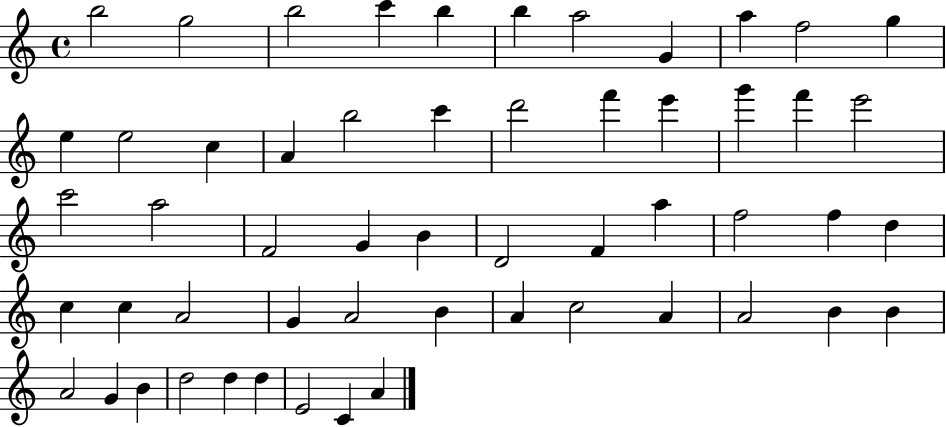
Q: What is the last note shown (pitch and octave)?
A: A4